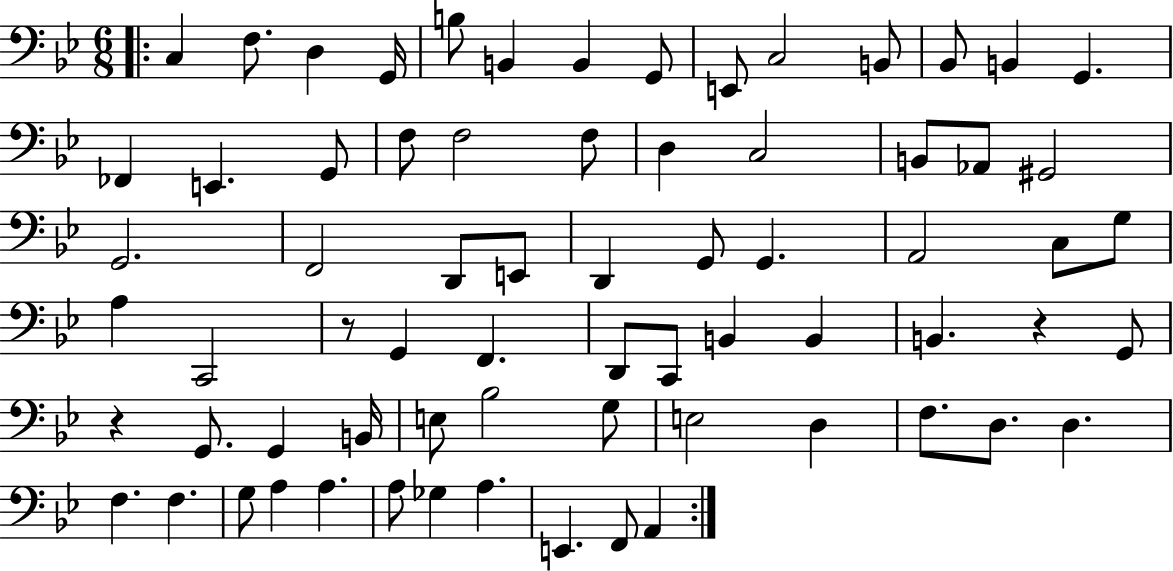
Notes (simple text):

C3/q F3/e. D3/q G2/s B3/e B2/q B2/q G2/e E2/e C3/h B2/e Bb2/e B2/q G2/q. Fb2/q E2/q. G2/e F3/e F3/h F3/e D3/q C3/h B2/e Ab2/e G#2/h G2/h. F2/h D2/e E2/e D2/q G2/e G2/q. A2/h C3/e G3/e A3/q C2/h R/e G2/q F2/q. D2/e C2/e B2/q B2/q B2/q. R/q G2/e R/q G2/e. G2/q B2/s E3/e Bb3/h G3/e E3/h D3/q F3/e. D3/e. D3/q. F3/q. F3/q. G3/e A3/q A3/q. A3/e Gb3/q A3/q. E2/q. F2/e A2/q